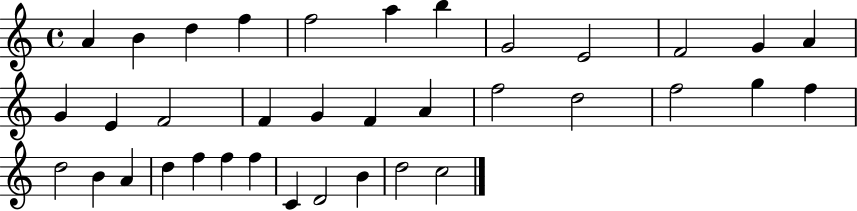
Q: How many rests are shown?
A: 0